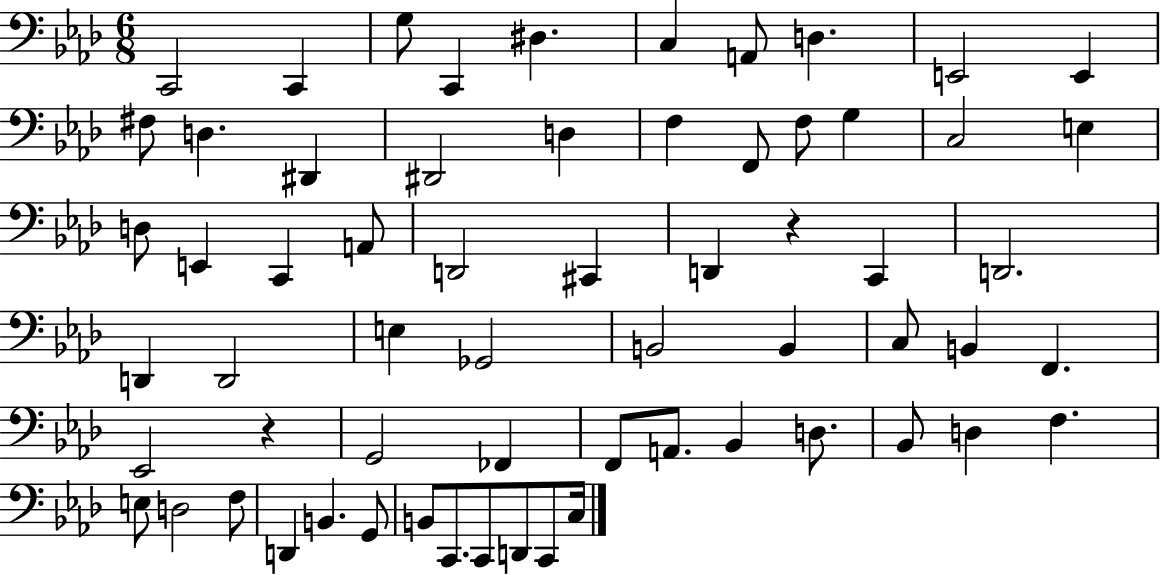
{
  \clef bass
  \numericTimeSignature
  \time 6/8
  \key aes \major
  c,2 c,4 | g8 c,4 dis4. | c4 a,8 d4. | e,2 e,4 | \break fis8 d4. dis,4 | dis,2 d4 | f4 f,8 f8 g4 | c2 e4 | \break d8 e,4 c,4 a,8 | d,2 cis,4 | d,4 r4 c,4 | d,2. | \break d,4 d,2 | e4 ges,2 | b,2 b,4 | c8 b,4 f,4. | \break ees,2 r4 | g,2 fes,4 | f,8 a,8. bes,4 d8. | bes,8 d4 f4. | \break e8 d2 f8 | d,4 b,4. g,8 | b,8 c,8. c,8 d,8 c,8 c16 | \bar "|."
}